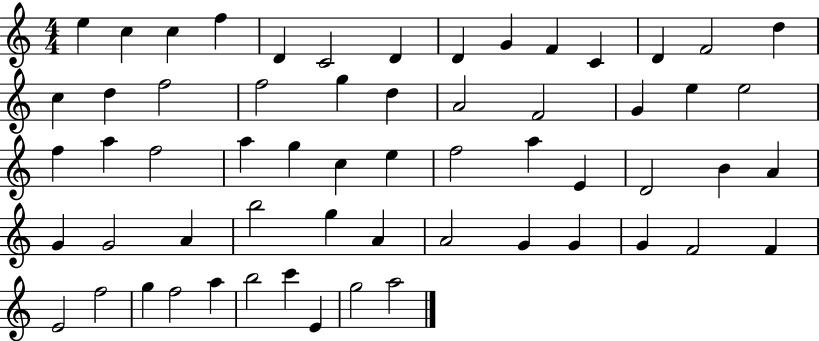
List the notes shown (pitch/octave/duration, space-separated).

E5/q C5/q C5/q F5/q D4/q C4/h D4/q D4/q G4/q F4/q C4/q D4/q F4/h D5/q C5/q D5/q F5/h F5/h G5/q D5/q A4/h F4/h G4/q E5/q E5/h F5/q A5/q F5/h A5/q G5/q C5/q E5/q F5/h A5/q E4/q D4/h B4/q A4/q G4/q G4/h A4/q B5/h G5/q A4/q A4/h G4/q G4/q G4/q F4/h F4/q E4/h F5/h G5/q F5/h A5/q B5/h C6/q E4/q G5/h A5/h